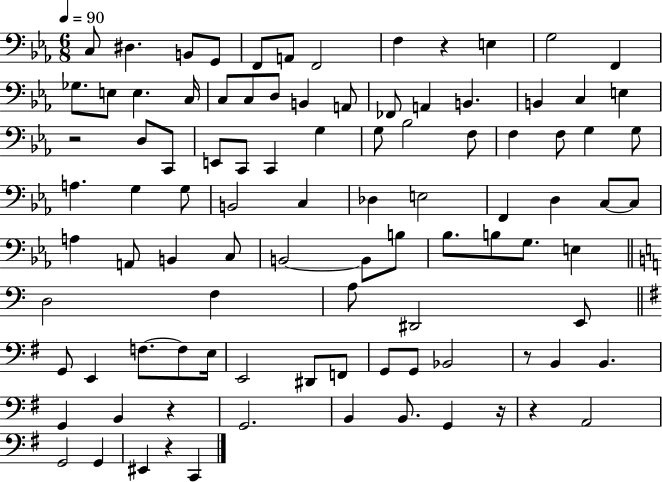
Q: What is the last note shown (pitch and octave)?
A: C2